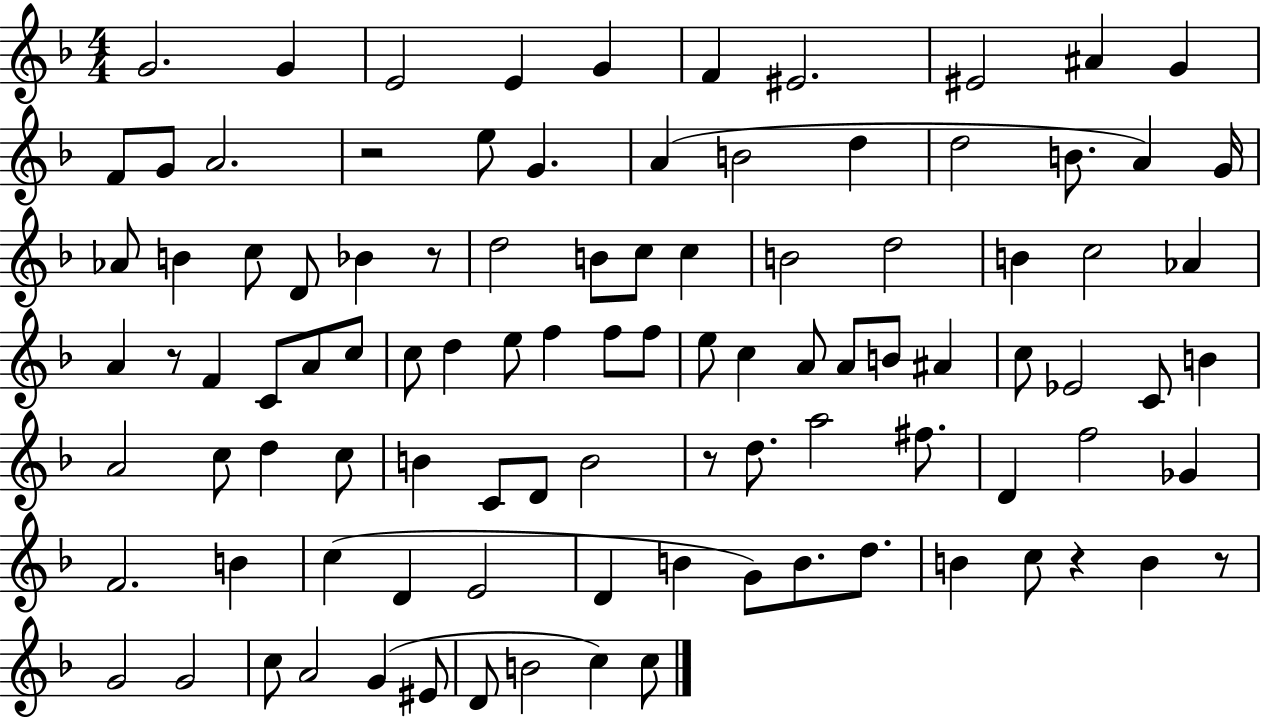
{
  \clef treble
  \numericTimeSignature
  \time 4/4
  \key f \major
  g'2. g'4 | e'2 e'4 g'4 | f'4 eis'2. | eis'2 ais'4 g'4 | \break f'8 g'8 a'2. | r2 e''8 g'4. | a'4( b'2 d''4 | d''2 b'8. a'4) g'16 | \break aes'8 b'4 c''8 d'8 bes'4 r8 | d''2 b'8 c''8 c''4 | b'2 d''2 | b'4 c''2 aes'4 | \break a'4 r8 f'4 c'8 a'8 c''8 | c''8 d''4 e''8 f''4 f''8 f''8 | e''8 c''4 a'8 a'8 b'8 ais'4 | c''8 ees'2 c'8 b'4 | \break a'2 c''8 d''4 c''8 | b'4 c'8 d'8 b'2 | r8 d''8. a''2 fis''8. | d'4 f''2 ges'4 | \break f'2. b'4 | c''4( d'4 e'2 | d'4 b'4 g'8) b'8. d''8. | b'4 c''8 r4 b'4 r8 | \break g'2 g'2 | c''8 a'2 g'4( eis'8 | d'8 b'2 c''4) c''8 | \bar "|."
}